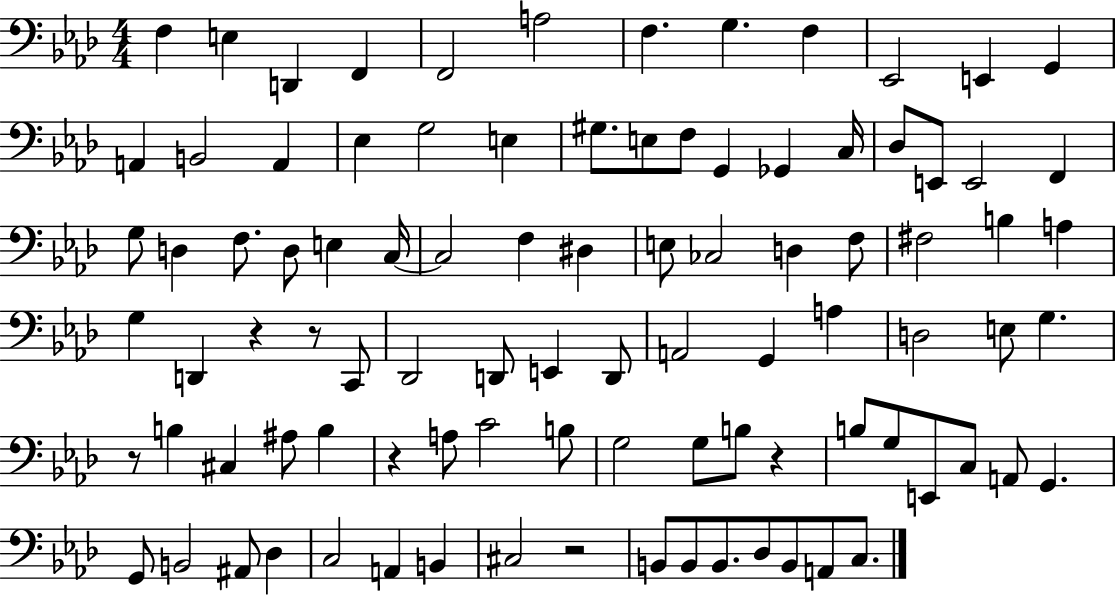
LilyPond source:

{
  \clef bass
  \numericTimeSignature
  \time 4/4
  \key aes \major
  f4 e4 d,4 f,4 | f,2 a2 | f4. g4. f4 | ees,2 e,4 g,4 | \break a,4 b,2 a,4 | ees4 g2 e4 | gis8. e8 f8 g,4 ges,4 c16 | des8 e,8 e,2 f,4 | \break g8 d4 f8. d8 e4 c16~ | c2 f4 dis4 | e8 ces2 d4 f8 | fis2 b4 a4 | \break g4 d,4 r4 r8 c,8 | des,2 d,8 e,4 d,8 | a,2 g,4 a4 | d2 e8 g4. | \break r8 b4 cis4 ais8 b4 | r4 a8 c'2 b8 | g2 g8 b8 r4 | b8 g8 e,8 c8 a,8 g,4. | \break g,8 b,2 ais,8 des4 | c2 a,4 b,4 | cis2 r2 | b,8 b,8 b,8. des8 b,8 a,8 c8. | \break \bar "|."
}